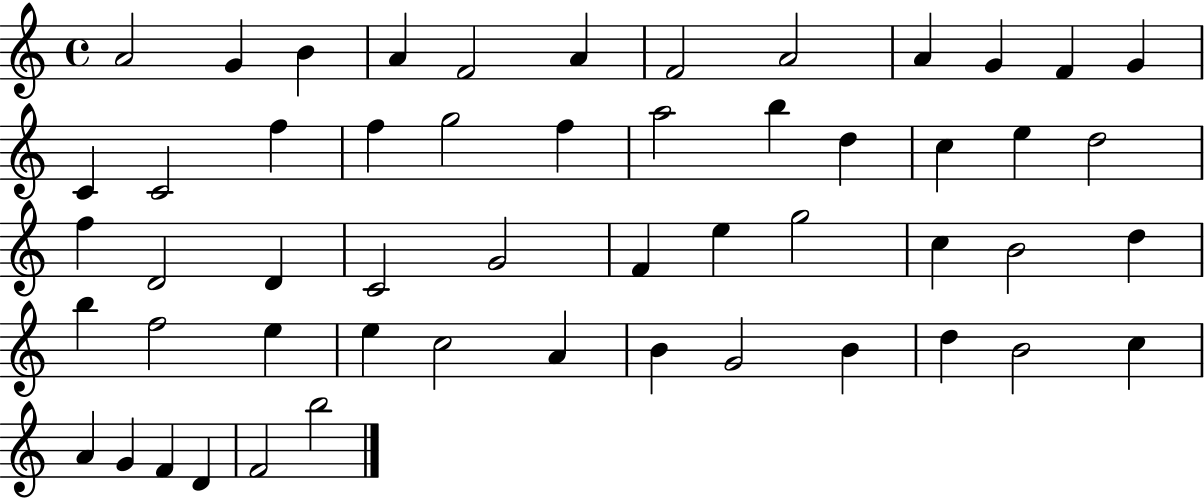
{
  \clef treble
  \time 4/4
  \defaultTimeSignature
  \key c \major
  a'2 g'4 b'4 | a'4 f'2 a'4 | f'2 a'2 | a'4 g'4 f'4 g'4 | \break c'4 c'2 f''4 | f''4 g''2 f''4 | a''2 b''4 d''4 | c''4 e''4 d''2 | \break f''4 d'2 d'4 | c'2 g'2 | f'4 e''4 g''2 | c''4 b'2 d''4 | \break b''4 f''2 e''4 | e''4 c''2 a'4 | b'4 g'2 b'4 | d''4 b'2 c''4 | \break a'4 g'4 f'4 d'4 | f'2 b''2 | \bar "|."
}